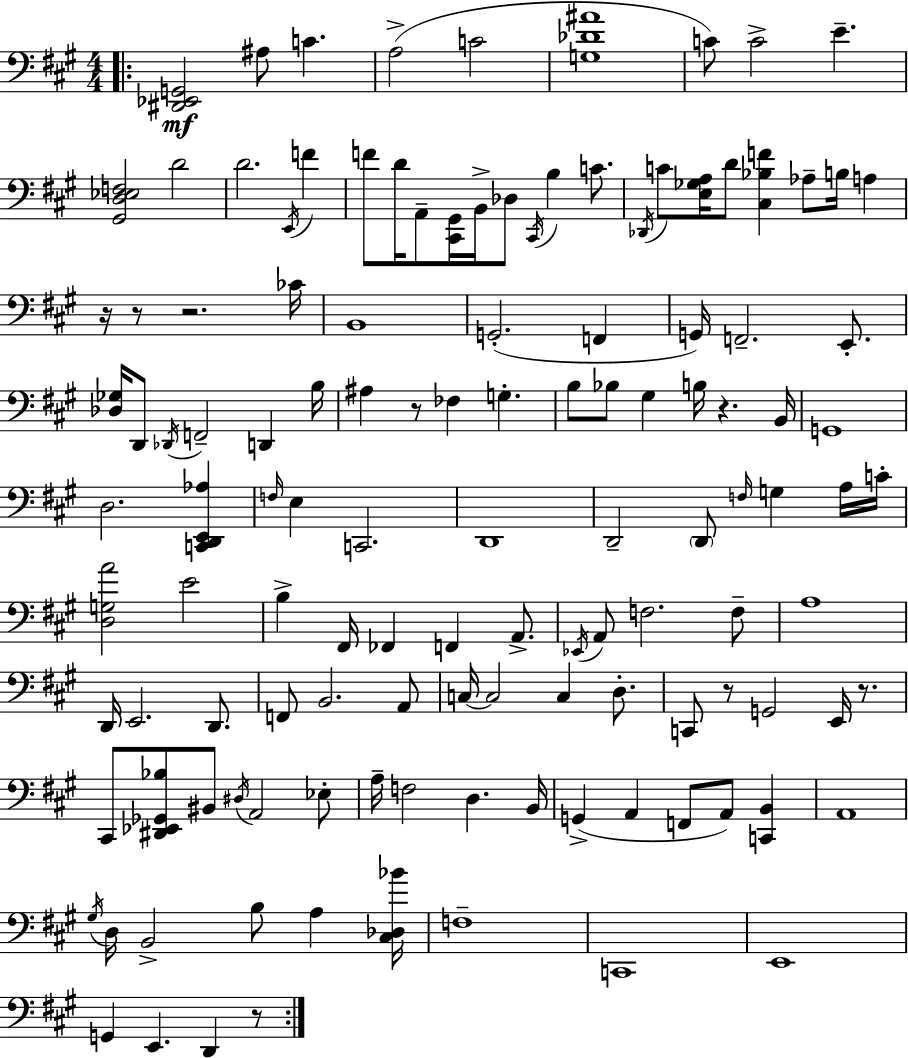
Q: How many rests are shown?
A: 8